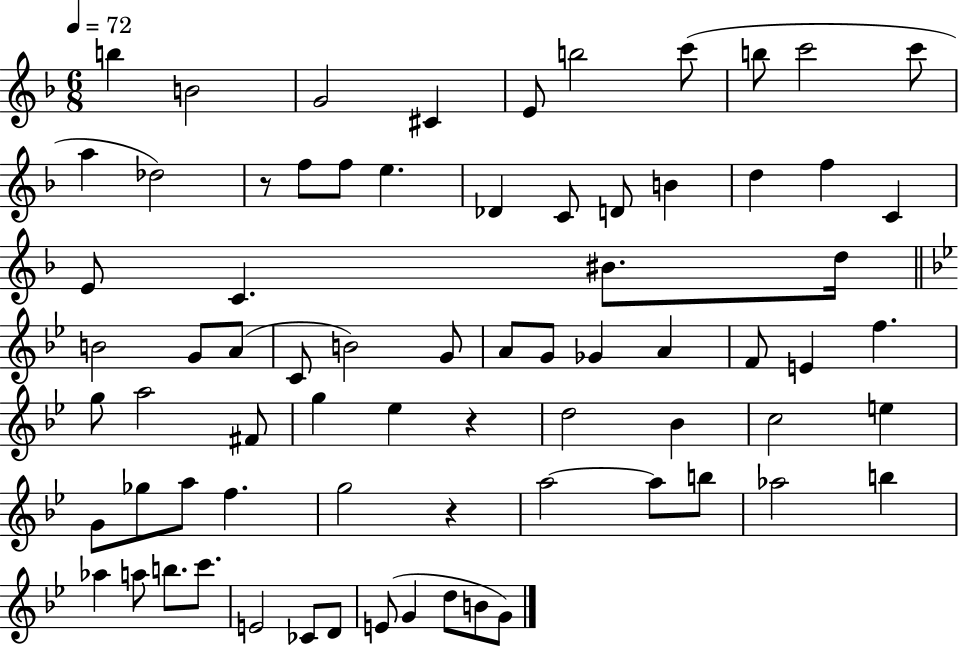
X:1
T:
M:6/8
L:1/8
Q:1/4=72
K:F
=b2 =B4 | G4 ^C2 | E =b4 (c' | =b c'4 c' |
a2 _d4) | z f f e3 | _D2 C =D =B2 | d2 f2 C2 |
E C3 ^B3/2 d/2 ||
K:Bb
=B4 G (A | C =B4) G | A G _G2 A2 | F =E2 f3 |
g a4 ^F | g2 e2 z2 | d4 B2 | c4 =e2 |
G _g a f3 | g4 z2 | a4- a =b | _a4 =b2 |
_a2 =a =b3/2 c'3/2 | =E4 _C D | (=E G2 d =B G) |]